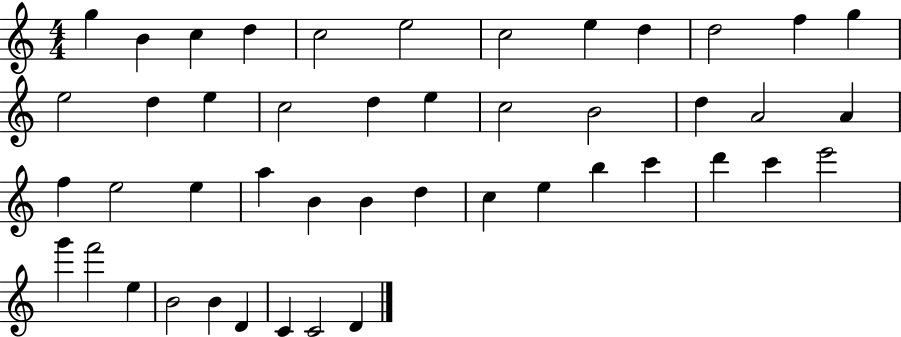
X:1
T:
M:4/4
L:1/8
K:C
g2 B2 c2 d2 | c4 e4 | c4 e2 d2 | d4 f2 g2 |
e4 d2 e2 | c4 d2 e2 | c4 B4 | d2 A4 A2 |
f2 e4 e2 | a2 B2 B2 d2 | c2 e2 b2 c'2 | d'2 c'2 e'4 |
g'2 f'4 e2 | B4 B2 D2 | C2 C4 D2 |]